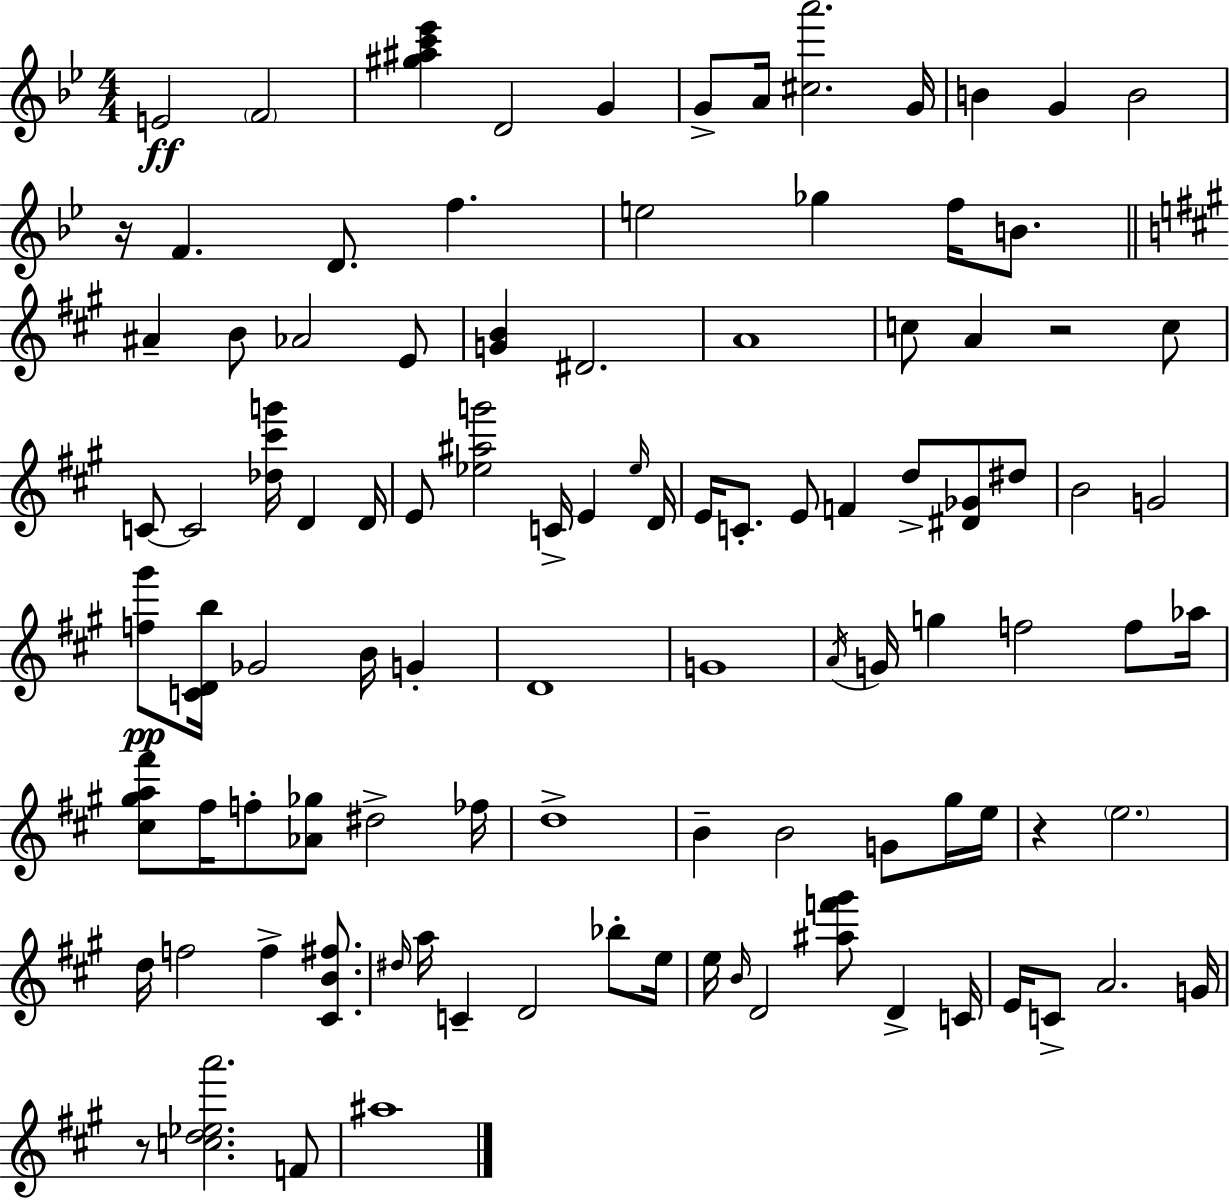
X:1
T:
M:4/4
L:1/8
K:Gm
!ff!=E4 F4 | [^g^ac'e']2 D4 =G2 | !accent!G A/2 [^ca']6 G/2 | =B2 G2 =B4 |
z/2 F3 D3/2 f3 | =e4 _g2 f/2 =B3/2 ||
K:A
!tenuto!^A2 B _A4 E | [=GB]2 ^D6 | A8 | =c A2 z4 =c |
=C- =C4 [_d^c'=g']/2 =D2 =D/2 | E [_e^a=g']4 !accent!=C/2 =E2 {_e/2} D/2 | E/2 .=C3/2 E =F2 !accent!d [^D_G] ^d | B4 =G4 |
!pp![=fg'] [=CDb]/2 _G4 B/2 .=G2 | D8 | =G8 | {/A/2} =G/2 =g2 =f4 =f _a/2 |
[cgaf'] f/2 .=f [_A_g] !accent!^d4 _f/2 | !accent!d8 | !tenuto!B2 B4 =G ^g/2 e/2 | z2 e6 |
d/2 =f4 !accent!=f2 [CB^f]3/2 | {^d/2} a/2 !tenuto!=C2 =D4 ._b e/2 | e/2 {B/2} D4 [^a=f'g'] !accent!D2 =C/2 | E/2 !accent!=C A6 =G/2 |
z [=cd_ea']6 =F | ^a8 |]